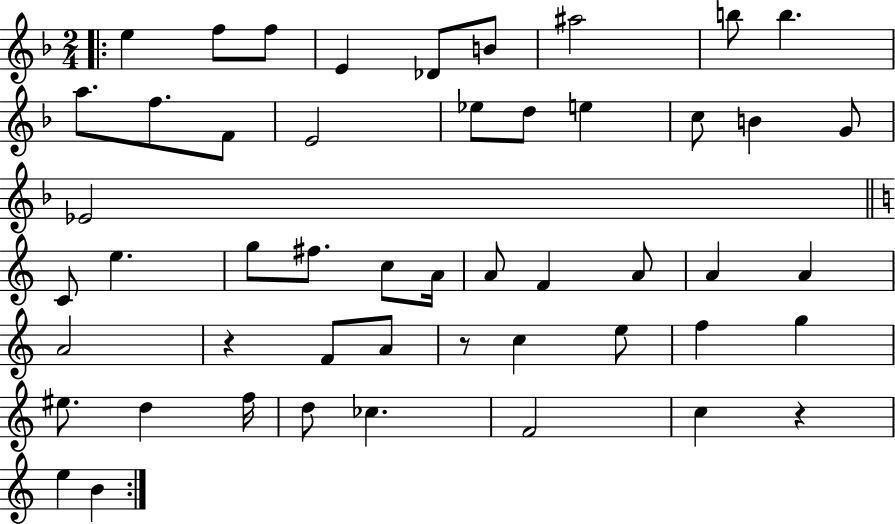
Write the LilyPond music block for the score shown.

{
  \clef treble
  \numericTimeSignature
  \time 2/4
  \key f \major
  \repeat volta 2 { \bar ".|:" e''4 f''8 f''8 | e'4 des'8 b'8 | ais''2 | b''8 b''4. | \break a''8. f''8. f'8 | e'2 | ees''8 d''8 e''4 | c''8 b'4 g'8 | \break ees'2 | \bar "||" \break \key c \major c'8 e''4. | g''8 fis''8. c''8 a'16 | a'8 f'4 a'8 | a'4 a'4 | \break a'2 | r4 f'8 a'8 | r8 c''4 e''8 | f''4 g''4 | \break eis''8. d''4 f''16 | d''8 ces''4. | f'2 | c''4 r4 | \break e''4 b'4 | }
}